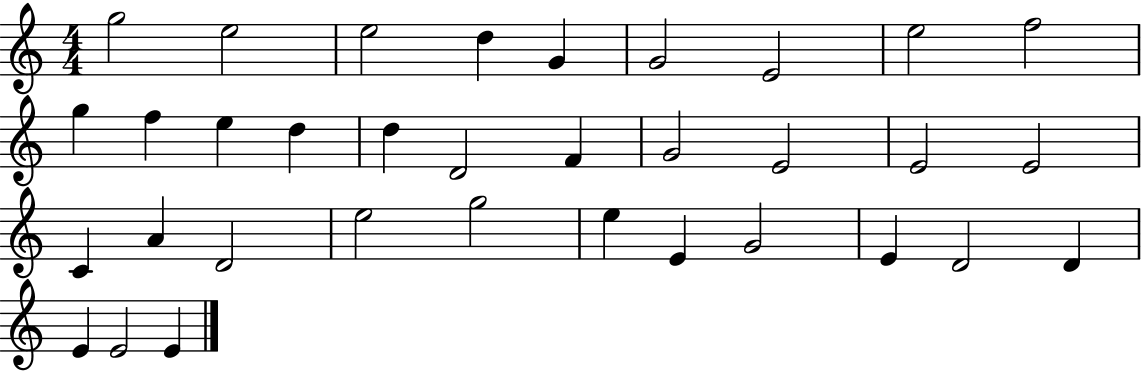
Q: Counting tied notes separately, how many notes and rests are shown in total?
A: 34